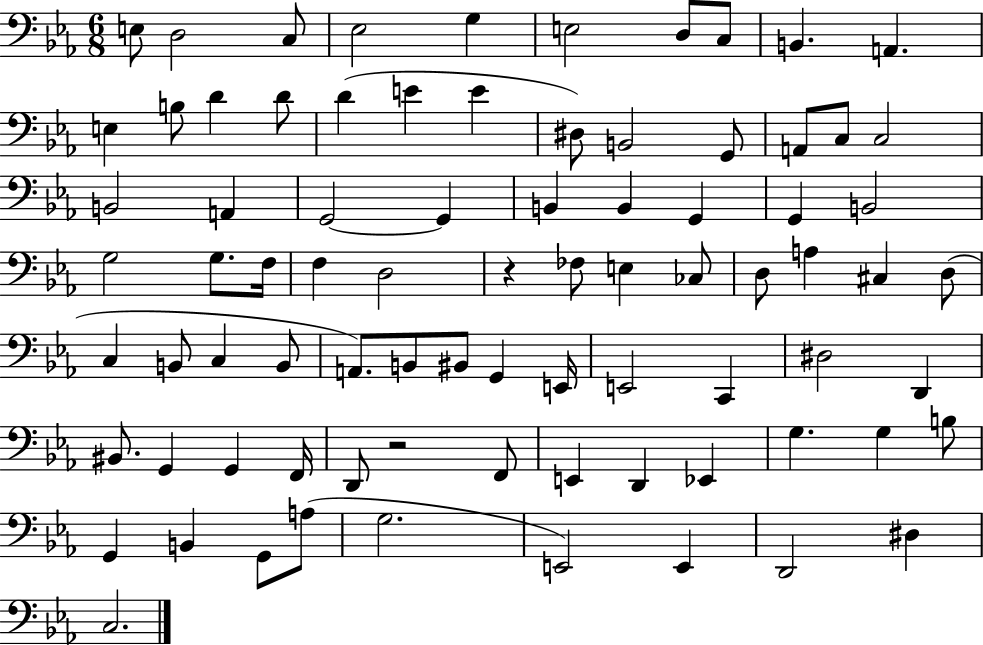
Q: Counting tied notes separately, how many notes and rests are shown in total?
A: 81